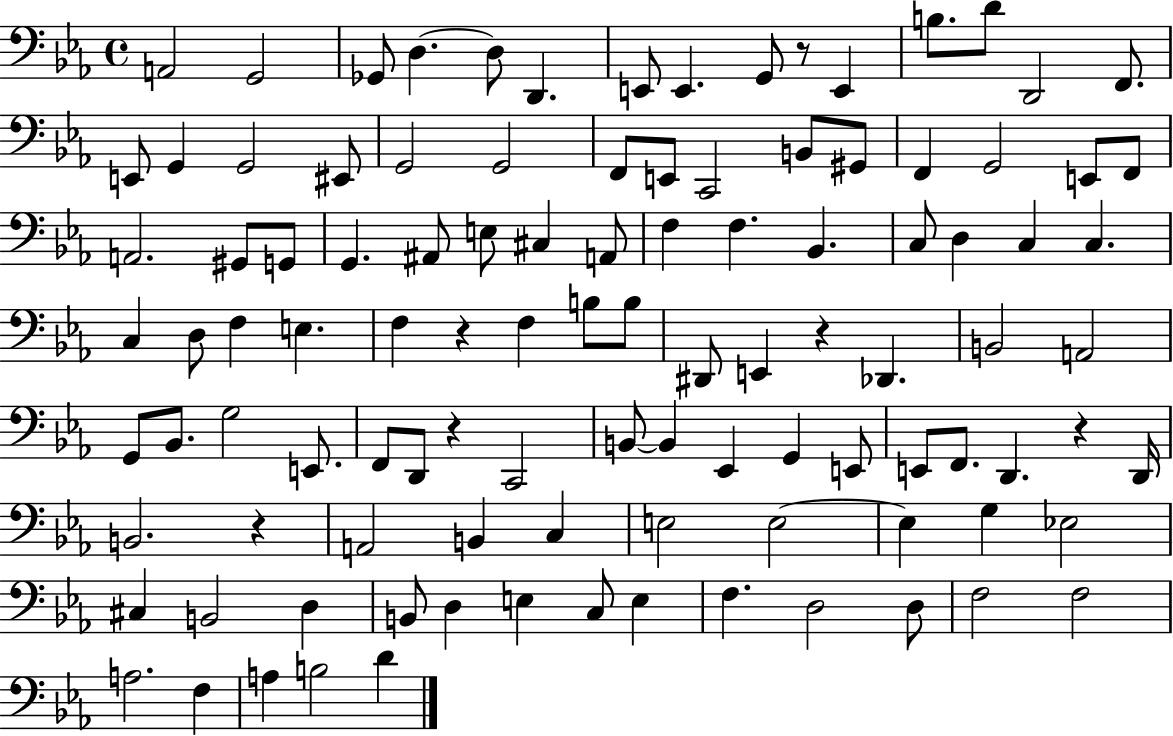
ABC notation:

X:1
T:
M:C
L:1/8
K:Eb clef=bass
=A,,4 G,,4 | _G,, D,3- D, D,,3 | =E,, =E,,3 G,, z =E,,2 | =B,3/2 D D,,4 F,,3/2 |
=E,, G,,2 G,,4 ^E,, | G,,4 G,,4 | F,, =E,, C,,4 =B,, ^G,, | F,,2 G,,4 =E,, F,, |
=A,,6 ^G,, =G,, | G,,3 ^A,, =E, ^C,2 =A,, | F,2 F,3 B,,3 | C, D,2 C,2 C,3 |
C,2 D, F,2 =E,3 | F,2 z2 F,2 =B, =B, | ^D,, =E,,2 z2 _D,,3 | =B,,4 =A,,4 |
G,, B,,3/2 G,4 =E,,3/2 | F,, D,, z2 C,,4 | =B,,- =B,,2 E,,2 G,,2 =E,, | =E,, F,,3/2 D,,3 z2 D,,/2 |
=B,,6 z2 | =A,,4 =B,,2 C,2 | =E,4 =E,4- | =E,2 G,2 _E,4 |
^C,2 =B,,4 D,2 | =B,, D,2 =E,2 C, =E,2 | F,3 D,4 D, | F,4 F,4 |
=A,6 F,2 | =A,2 =B,4 D2 |]